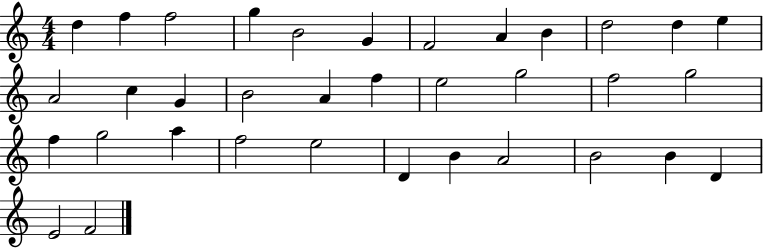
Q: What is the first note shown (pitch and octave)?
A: D5